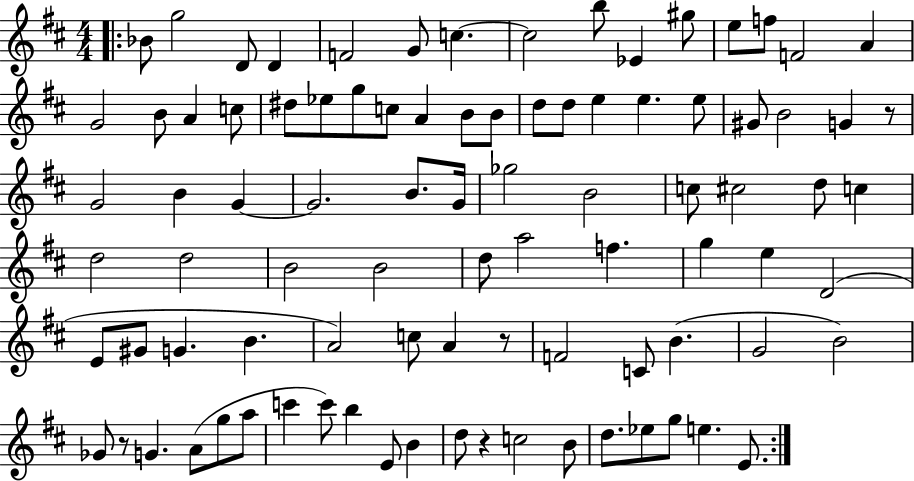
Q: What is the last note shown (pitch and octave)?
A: E4